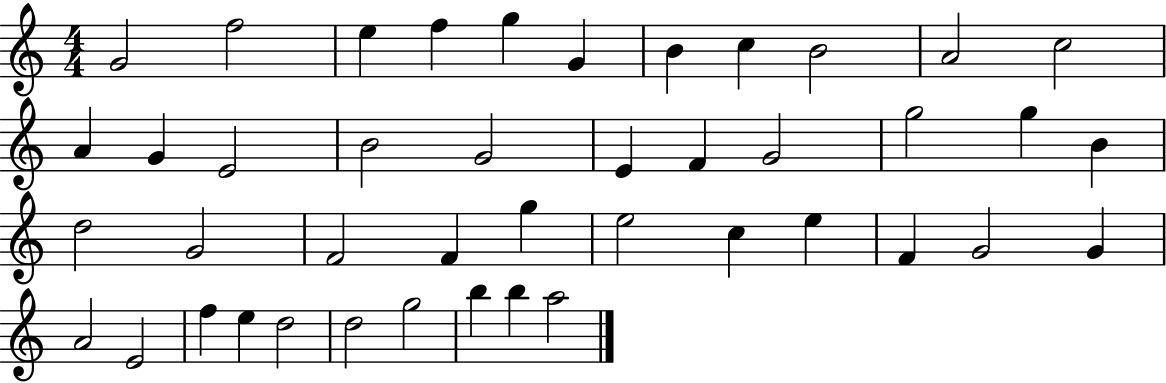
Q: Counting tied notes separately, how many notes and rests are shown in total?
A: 43